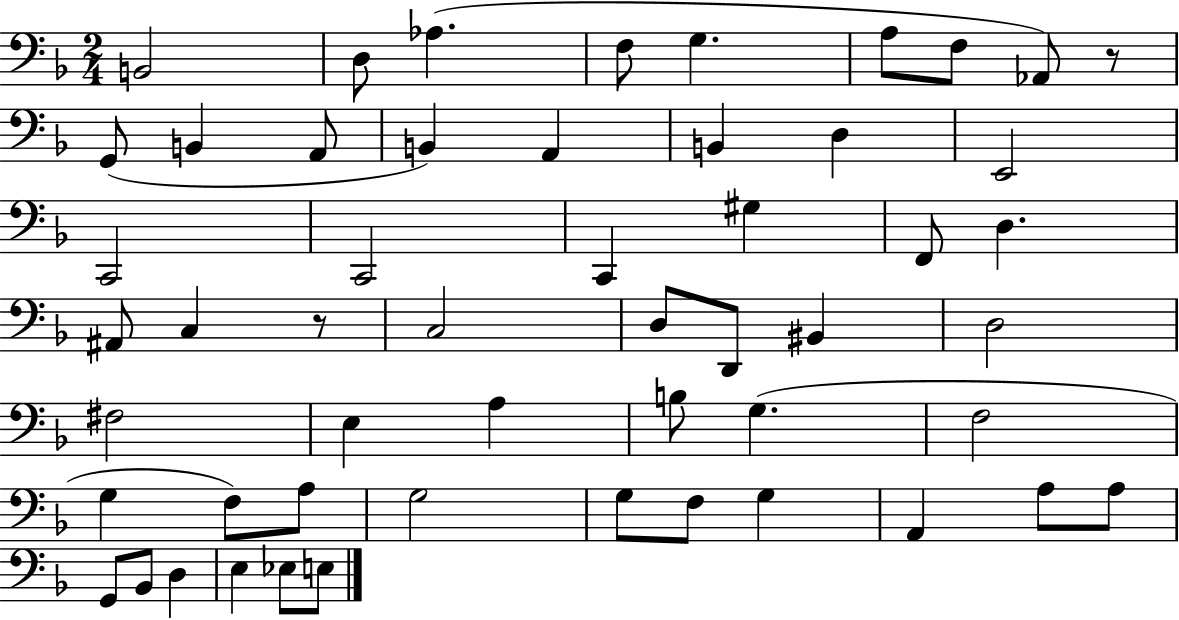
B2/h D3/e Ab3/q. F3/e G3/q. A3/e F3/e Ab2/e R/e G2/e B2/q A2/e B2/q A2/q B2/q D3/q E2/h C2/h C2/h C2/q G#3/q F2/e D3/q. A#2/e C3/q R/e C3/h D3/e D2/e B#2/q D3/h F#3/h E3/q A3/q B3/e G3/q. F3/h G3/q F3/e A3/e G3/h G3/e F3/e G3/q A2/q A3/e A3/e G2/e Bb2/e D3/q E3/q Eb3/e E3/e